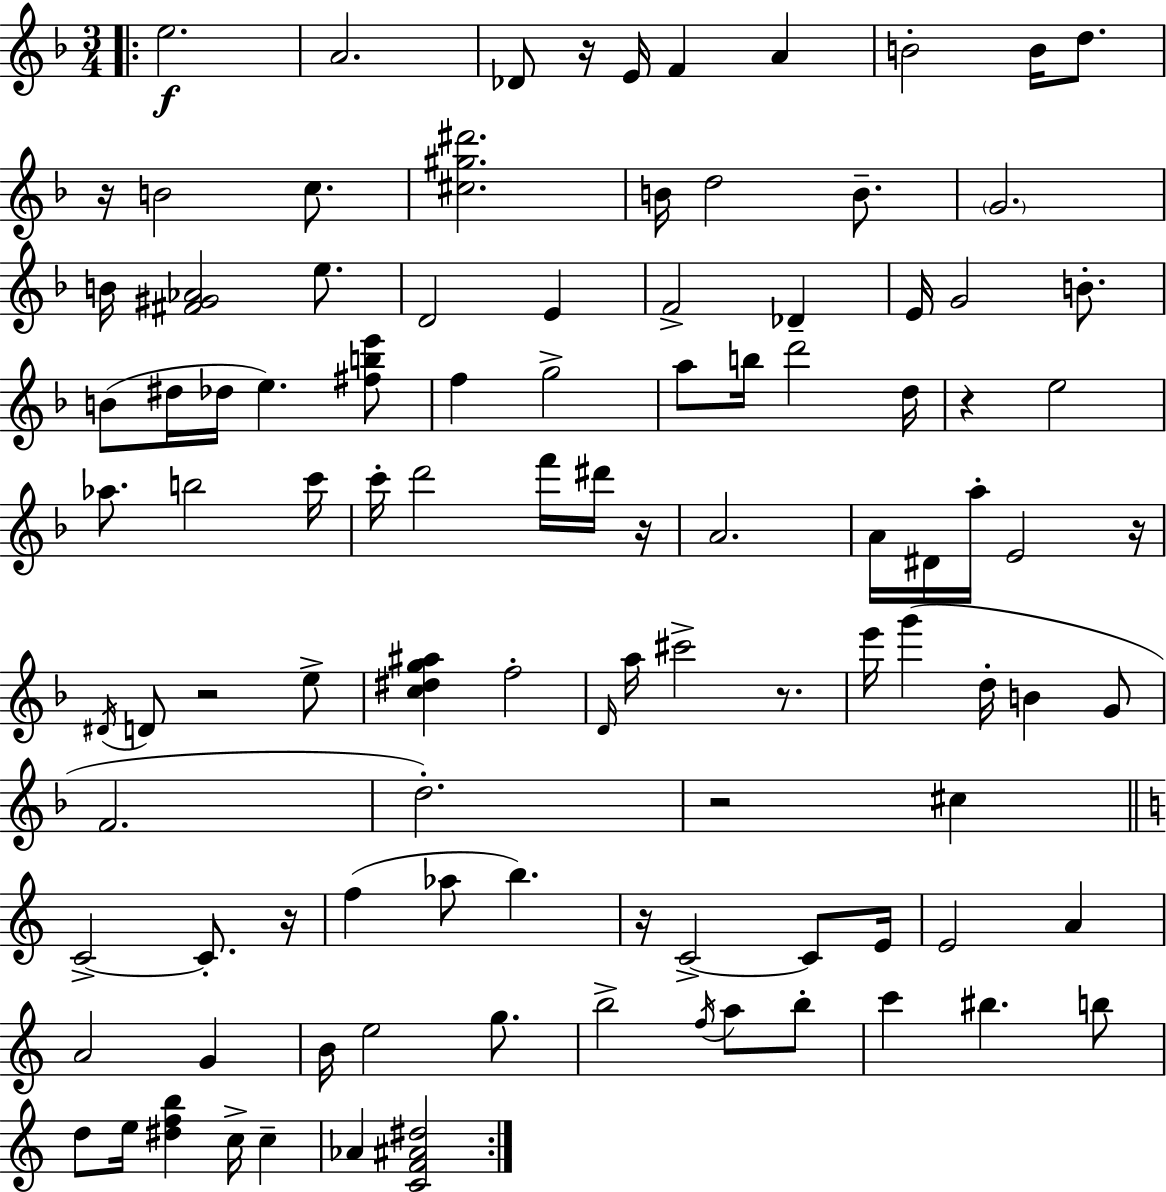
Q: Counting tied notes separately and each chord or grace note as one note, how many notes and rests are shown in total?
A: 105